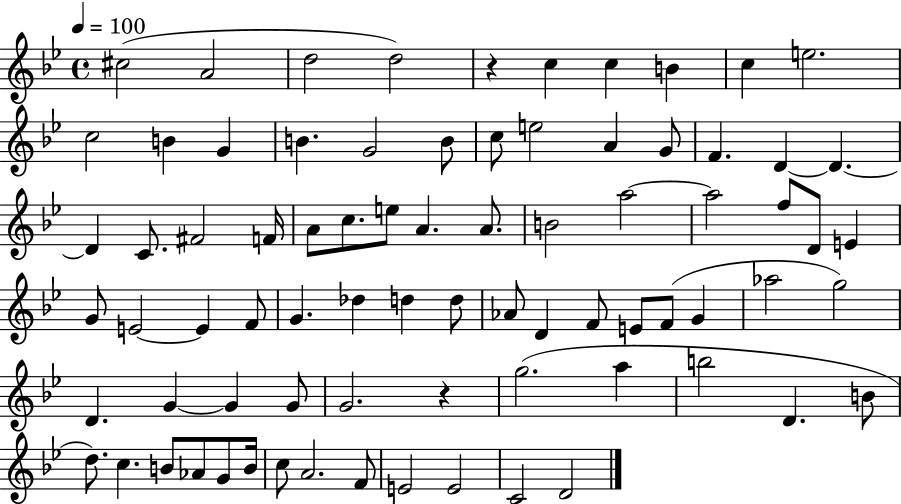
X:1
T:
M:C
L:1/8
Q:1/4=100
K:Bb
(^c4 A4 | d4 d4) | z2 c2 c2 =B2 | c2 =e6 |
c4 =B2 G2 | =B3 G4 =B | c =e4 A2 G | F3 D2- D3- |
D2 C3/2 ^F4 =F/2 | A c3/2 =e A3 A3/2 | =B4 a4- | a4 f D =E2 |
G =E4- =E2 F | G3 _d2 =d2 =d | _A D2 F =E (F G2 | _a4 g4) |
D3 G2- G2 G | G6 z2 | (g6 a2 | =b4 D3 =B |
d3/2) c3 =B _A G =B/2 | c A6 F | =E4 =E4 | C4 D4 |]